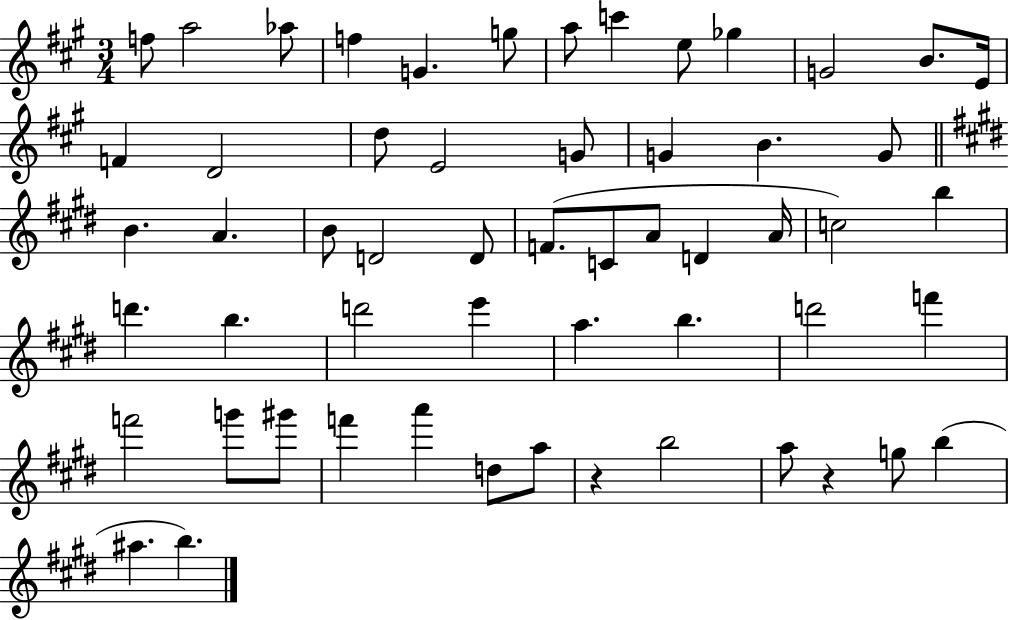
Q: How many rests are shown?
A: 2